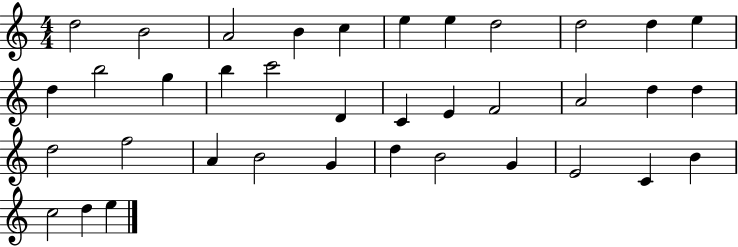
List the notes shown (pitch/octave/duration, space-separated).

D5/h B4/h A4/h B4/q C5/q E5/q E5/q D5/h D5/h D5/q E5/q D5/q B5/h G5/q B5/q C6/h D4/q C4/q E4/q F4/h A4/h D5/q D5/q D5/h F5/h A4/q B4/h G4/q D5/q B4/h G4/q E4/h C4/q B4/q C5/h D5/q E5/q